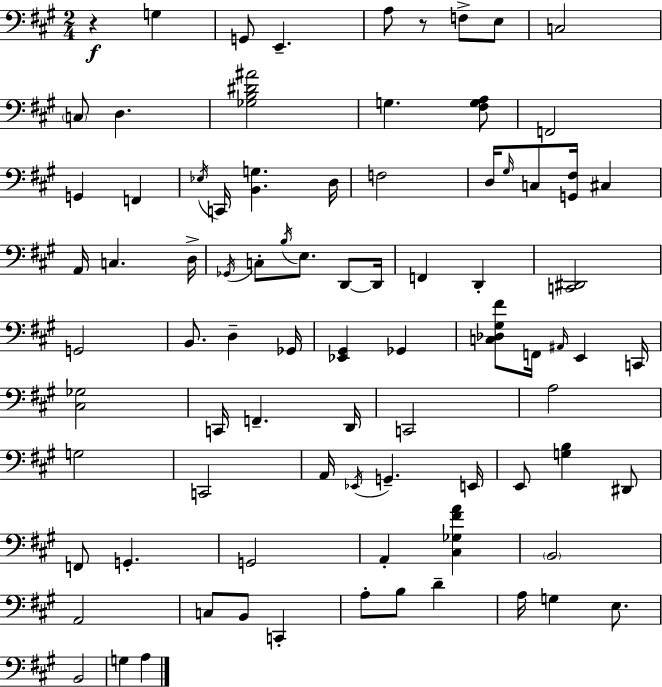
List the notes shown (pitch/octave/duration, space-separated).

R/q G3/q G2/e E2/q. A3/e R/e F3/e E3/e C3/h C3/e D3/q. [Gb3,B3,D#4,A#4]/h G3/q. [F#3,G3,A3]/e F2/h G2/q F2/q {Eb3/s} C2/s [B2,G3]/q. D3/s F3/h D3/s {G#3/s} C3/e [G2,F#3]/s C#3/q A2/s C3/q. D3/s {Gb2/s} C3/e {B3/s} E3/e. D2/e D2/s F2/q D2/q [C2,D#2]/h G2/h B2/e. D3/q Gb2/s [Eb2,G#2]/q Gb2/q [C3,Db3,G#3,F#4]/e F2/s {A#2/s} E2/q C2/s [C#3,Gb3]/h C2/s F2/q. D2/s C2/h A3/h G3/h C2/h A2/s {Eb2/s} G2/q. E2/s E2/e [G3,B3]/q D#2/e F2/e G2/q. G2/h A2/q [C#3,Gb3,F#4,A4]/q B2/h A2/h C3/e B2/e C2/q A3/e B3/e D4/q A3/s G3/q E3/e. B2/h G3/q A3/q